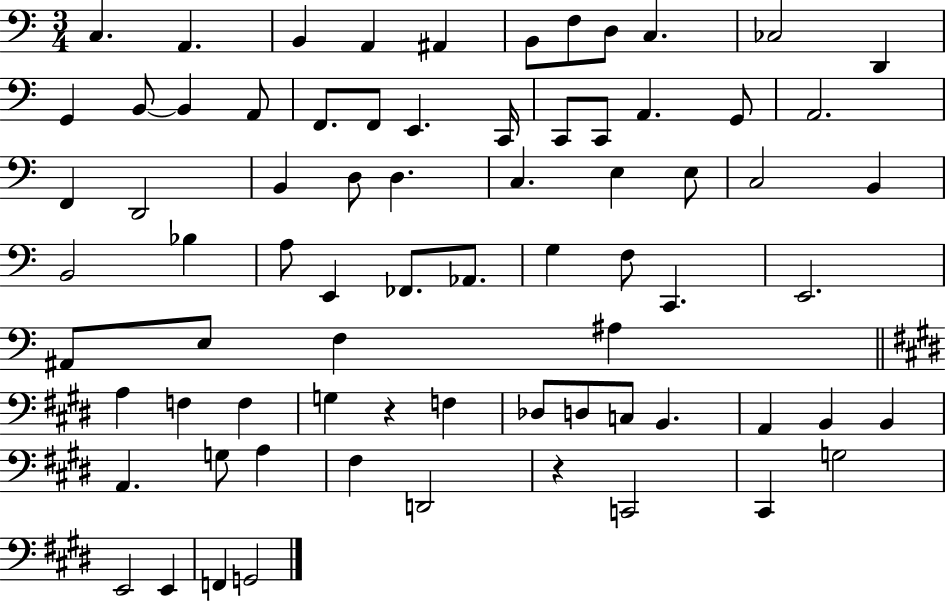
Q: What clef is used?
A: bass